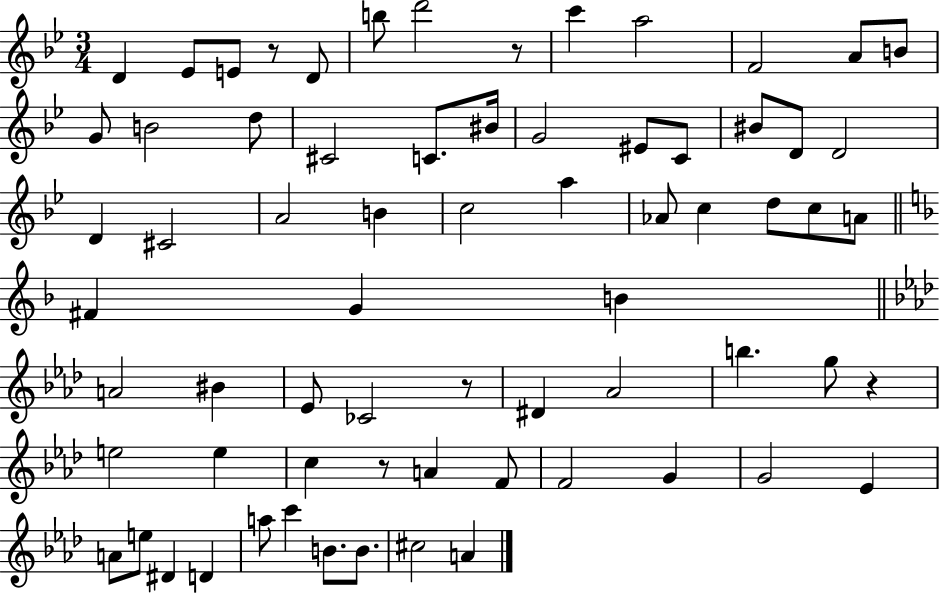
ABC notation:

X:1
T:
M:3/4
L:1/8
K:Bb
D2 E =E z D | =b d'4 z | c'2 a4 | F4 A =B |
G =B4 d | ^C4 =C3/2 ^B/2 | G4 ^E C | ^B D D4 |
D2 ^C4 | A4 =B2 | c4 a2 | _A c2 d c =A ||
K:Dm
^F2 G2 =B2 ||
K:Fm
=A4 ^B2 | E _C4 z | ^D2 A4 | =b3 g z2 |
=e4 =e2 | c2 z =A2 F | F4 G2 | G4 E2 |
=A =e ^D2 =D2 | =a c'2 =B3/2 =B3/2 | ^c4 =A2 |]